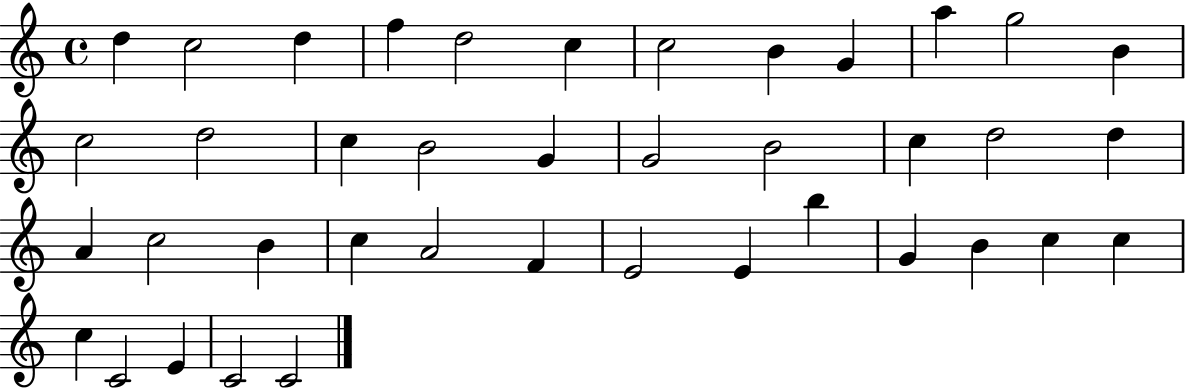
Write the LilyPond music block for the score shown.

{
  \clef treble
  \time 4/4
  \defaultTimeSignature
  \key c \major
  d''4 c''2 d''4 | f''4 d''2 c''4 | c''2 b'4 g'4 | a''4 g''2 b'4 | \break c''2 d''2 | c''4 b'2 g'4 | g'2 b'2 | c''4 d''2 d''4 | \break a'4 c''2 b'4 | c''4 a'2 f'4 | e'2 e'4 b''4 | g'4 b'4 c''4 c''4 | \break c''4 c'2 e'4 | c'2 c'2 | \bar "|."
}